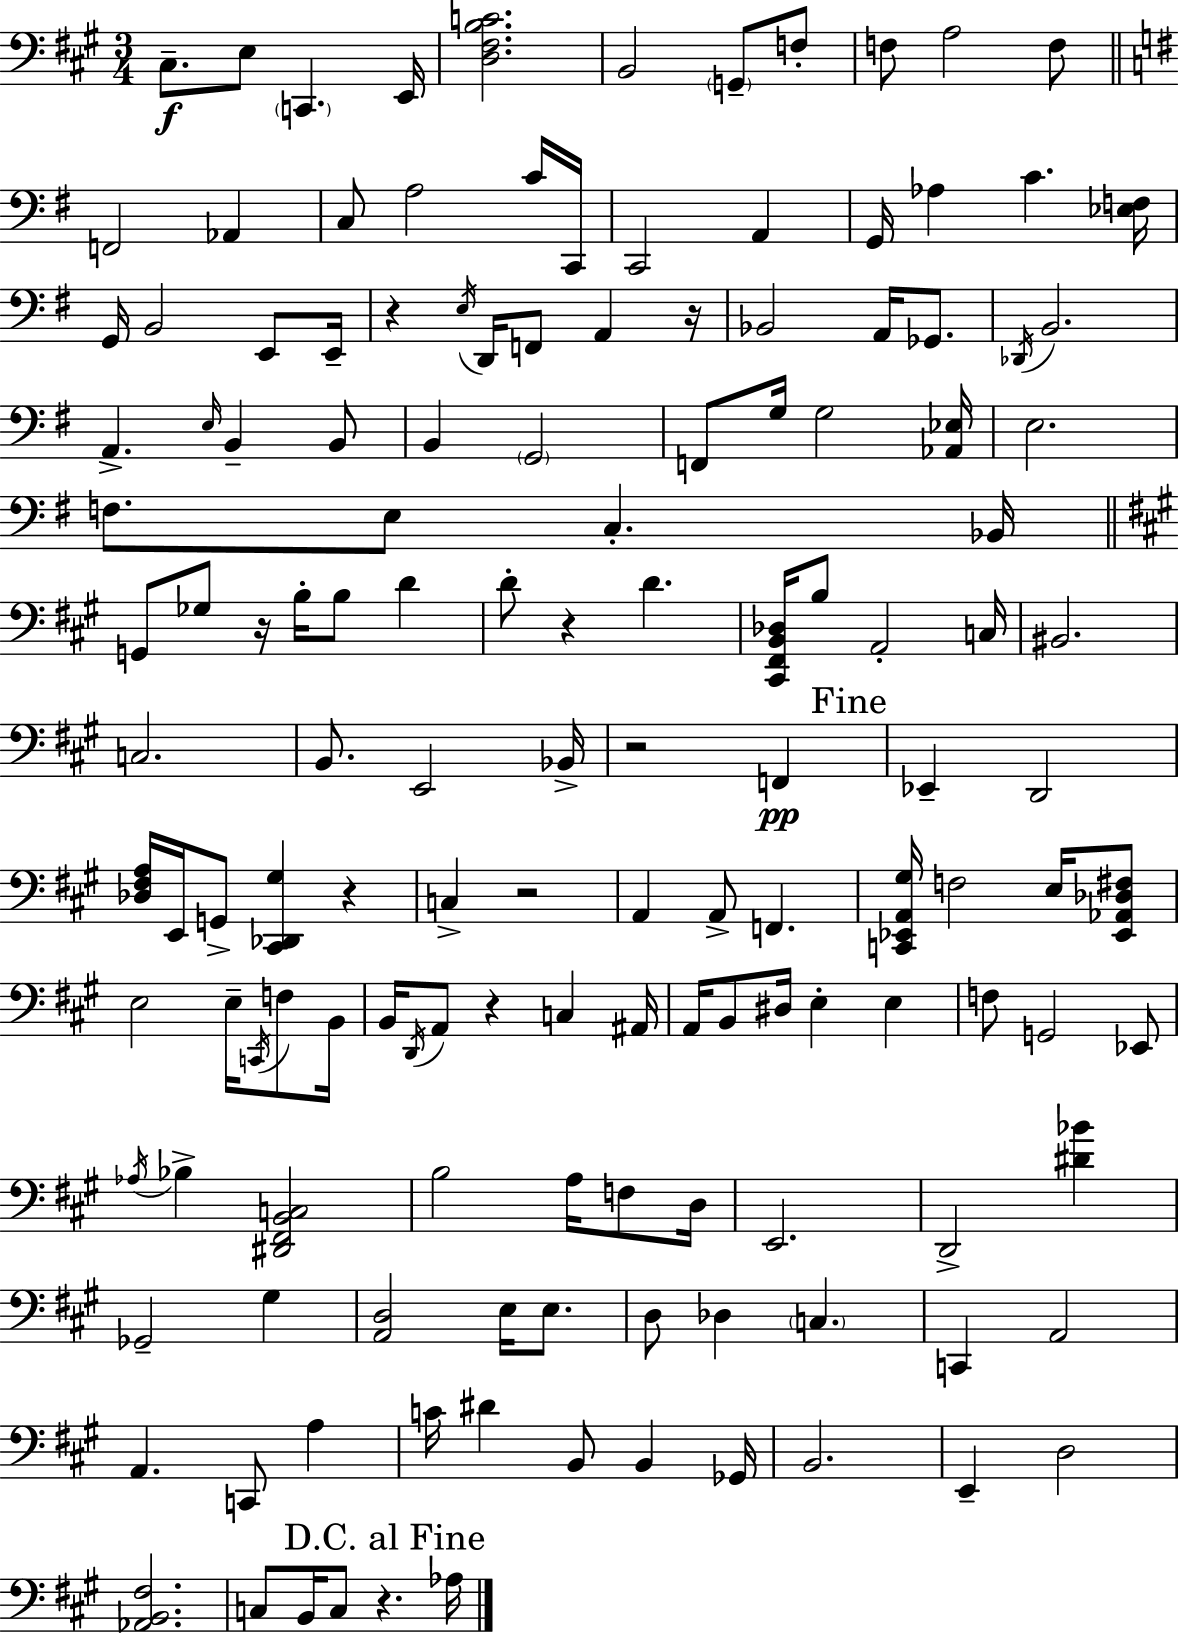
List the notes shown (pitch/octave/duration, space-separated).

C#3/e. E3/e C2/q. E2/s [D3,F#3,B3,C4]/h. B2/h G2/e F3/e F3/e A3/h F3/e F2/h Ab2/q C3/e A3/h C4/s C2/s C2/h A2/q G2/s Ab3/q C4/q. [Eb3,F3]/s G2/s B2/h E2/e E2/s R/q {E3/s} D2/s F2/e A2/q R/s Bb2/h A2/s Gb2/e. {Db2/s} B2/h. A2/q. {E3/s} B2/q B2/e B2/q G2/h F2/e G3/s G3/h [Ab2,Eb3]/s E3/h. F3/e. E3/e C3/q. Bb2/s G2/e Gb3/e R/s B3/s B3/e D4/q D4/e R/q D4/q. [C#2,F#2,B2,Db3]/s B3/e A2/h C3/s B#2/h. C3/h. B2/e. E2/h Bb2/s R/h F2/q Eb2/q D2/h [Db3,F#3,A3]/s E2/s G2/e [C#2,Db2,G#3]/q R/q C3/q R/h A2/q A2/e F2/q. [C2,Eb2,A2,G#3]/s F3/h E3/s [Eb2,Ab2,Db3,F#3]/e E3/h E3/s {C2/s} F3/e B2/s B2/s {D2/s} A2/e R/q C3/q A#2/s A2/s B2/e D#3/s E3/q E3/q F3/e G2/h Eb2/e {Ab3/s} Bb3/q [D#2,F#2,B2,C3]/h B3/h A3/s F3/e D3/s E2/h. D2/h [D#4,Bb4]/q Gb2/h G#3/q [A2,D3]/h E3/s E3/e. D3/e Db3/q C3/q. C2/q A2/h A2/q. C2/e A3/q C4/s D#4/q B2/e B2/q Gb2/s B2/h. E2/q D3/h [Ab2,B2,F#3]/h. C3/e B2/s C3/e R/q. Ab3/s